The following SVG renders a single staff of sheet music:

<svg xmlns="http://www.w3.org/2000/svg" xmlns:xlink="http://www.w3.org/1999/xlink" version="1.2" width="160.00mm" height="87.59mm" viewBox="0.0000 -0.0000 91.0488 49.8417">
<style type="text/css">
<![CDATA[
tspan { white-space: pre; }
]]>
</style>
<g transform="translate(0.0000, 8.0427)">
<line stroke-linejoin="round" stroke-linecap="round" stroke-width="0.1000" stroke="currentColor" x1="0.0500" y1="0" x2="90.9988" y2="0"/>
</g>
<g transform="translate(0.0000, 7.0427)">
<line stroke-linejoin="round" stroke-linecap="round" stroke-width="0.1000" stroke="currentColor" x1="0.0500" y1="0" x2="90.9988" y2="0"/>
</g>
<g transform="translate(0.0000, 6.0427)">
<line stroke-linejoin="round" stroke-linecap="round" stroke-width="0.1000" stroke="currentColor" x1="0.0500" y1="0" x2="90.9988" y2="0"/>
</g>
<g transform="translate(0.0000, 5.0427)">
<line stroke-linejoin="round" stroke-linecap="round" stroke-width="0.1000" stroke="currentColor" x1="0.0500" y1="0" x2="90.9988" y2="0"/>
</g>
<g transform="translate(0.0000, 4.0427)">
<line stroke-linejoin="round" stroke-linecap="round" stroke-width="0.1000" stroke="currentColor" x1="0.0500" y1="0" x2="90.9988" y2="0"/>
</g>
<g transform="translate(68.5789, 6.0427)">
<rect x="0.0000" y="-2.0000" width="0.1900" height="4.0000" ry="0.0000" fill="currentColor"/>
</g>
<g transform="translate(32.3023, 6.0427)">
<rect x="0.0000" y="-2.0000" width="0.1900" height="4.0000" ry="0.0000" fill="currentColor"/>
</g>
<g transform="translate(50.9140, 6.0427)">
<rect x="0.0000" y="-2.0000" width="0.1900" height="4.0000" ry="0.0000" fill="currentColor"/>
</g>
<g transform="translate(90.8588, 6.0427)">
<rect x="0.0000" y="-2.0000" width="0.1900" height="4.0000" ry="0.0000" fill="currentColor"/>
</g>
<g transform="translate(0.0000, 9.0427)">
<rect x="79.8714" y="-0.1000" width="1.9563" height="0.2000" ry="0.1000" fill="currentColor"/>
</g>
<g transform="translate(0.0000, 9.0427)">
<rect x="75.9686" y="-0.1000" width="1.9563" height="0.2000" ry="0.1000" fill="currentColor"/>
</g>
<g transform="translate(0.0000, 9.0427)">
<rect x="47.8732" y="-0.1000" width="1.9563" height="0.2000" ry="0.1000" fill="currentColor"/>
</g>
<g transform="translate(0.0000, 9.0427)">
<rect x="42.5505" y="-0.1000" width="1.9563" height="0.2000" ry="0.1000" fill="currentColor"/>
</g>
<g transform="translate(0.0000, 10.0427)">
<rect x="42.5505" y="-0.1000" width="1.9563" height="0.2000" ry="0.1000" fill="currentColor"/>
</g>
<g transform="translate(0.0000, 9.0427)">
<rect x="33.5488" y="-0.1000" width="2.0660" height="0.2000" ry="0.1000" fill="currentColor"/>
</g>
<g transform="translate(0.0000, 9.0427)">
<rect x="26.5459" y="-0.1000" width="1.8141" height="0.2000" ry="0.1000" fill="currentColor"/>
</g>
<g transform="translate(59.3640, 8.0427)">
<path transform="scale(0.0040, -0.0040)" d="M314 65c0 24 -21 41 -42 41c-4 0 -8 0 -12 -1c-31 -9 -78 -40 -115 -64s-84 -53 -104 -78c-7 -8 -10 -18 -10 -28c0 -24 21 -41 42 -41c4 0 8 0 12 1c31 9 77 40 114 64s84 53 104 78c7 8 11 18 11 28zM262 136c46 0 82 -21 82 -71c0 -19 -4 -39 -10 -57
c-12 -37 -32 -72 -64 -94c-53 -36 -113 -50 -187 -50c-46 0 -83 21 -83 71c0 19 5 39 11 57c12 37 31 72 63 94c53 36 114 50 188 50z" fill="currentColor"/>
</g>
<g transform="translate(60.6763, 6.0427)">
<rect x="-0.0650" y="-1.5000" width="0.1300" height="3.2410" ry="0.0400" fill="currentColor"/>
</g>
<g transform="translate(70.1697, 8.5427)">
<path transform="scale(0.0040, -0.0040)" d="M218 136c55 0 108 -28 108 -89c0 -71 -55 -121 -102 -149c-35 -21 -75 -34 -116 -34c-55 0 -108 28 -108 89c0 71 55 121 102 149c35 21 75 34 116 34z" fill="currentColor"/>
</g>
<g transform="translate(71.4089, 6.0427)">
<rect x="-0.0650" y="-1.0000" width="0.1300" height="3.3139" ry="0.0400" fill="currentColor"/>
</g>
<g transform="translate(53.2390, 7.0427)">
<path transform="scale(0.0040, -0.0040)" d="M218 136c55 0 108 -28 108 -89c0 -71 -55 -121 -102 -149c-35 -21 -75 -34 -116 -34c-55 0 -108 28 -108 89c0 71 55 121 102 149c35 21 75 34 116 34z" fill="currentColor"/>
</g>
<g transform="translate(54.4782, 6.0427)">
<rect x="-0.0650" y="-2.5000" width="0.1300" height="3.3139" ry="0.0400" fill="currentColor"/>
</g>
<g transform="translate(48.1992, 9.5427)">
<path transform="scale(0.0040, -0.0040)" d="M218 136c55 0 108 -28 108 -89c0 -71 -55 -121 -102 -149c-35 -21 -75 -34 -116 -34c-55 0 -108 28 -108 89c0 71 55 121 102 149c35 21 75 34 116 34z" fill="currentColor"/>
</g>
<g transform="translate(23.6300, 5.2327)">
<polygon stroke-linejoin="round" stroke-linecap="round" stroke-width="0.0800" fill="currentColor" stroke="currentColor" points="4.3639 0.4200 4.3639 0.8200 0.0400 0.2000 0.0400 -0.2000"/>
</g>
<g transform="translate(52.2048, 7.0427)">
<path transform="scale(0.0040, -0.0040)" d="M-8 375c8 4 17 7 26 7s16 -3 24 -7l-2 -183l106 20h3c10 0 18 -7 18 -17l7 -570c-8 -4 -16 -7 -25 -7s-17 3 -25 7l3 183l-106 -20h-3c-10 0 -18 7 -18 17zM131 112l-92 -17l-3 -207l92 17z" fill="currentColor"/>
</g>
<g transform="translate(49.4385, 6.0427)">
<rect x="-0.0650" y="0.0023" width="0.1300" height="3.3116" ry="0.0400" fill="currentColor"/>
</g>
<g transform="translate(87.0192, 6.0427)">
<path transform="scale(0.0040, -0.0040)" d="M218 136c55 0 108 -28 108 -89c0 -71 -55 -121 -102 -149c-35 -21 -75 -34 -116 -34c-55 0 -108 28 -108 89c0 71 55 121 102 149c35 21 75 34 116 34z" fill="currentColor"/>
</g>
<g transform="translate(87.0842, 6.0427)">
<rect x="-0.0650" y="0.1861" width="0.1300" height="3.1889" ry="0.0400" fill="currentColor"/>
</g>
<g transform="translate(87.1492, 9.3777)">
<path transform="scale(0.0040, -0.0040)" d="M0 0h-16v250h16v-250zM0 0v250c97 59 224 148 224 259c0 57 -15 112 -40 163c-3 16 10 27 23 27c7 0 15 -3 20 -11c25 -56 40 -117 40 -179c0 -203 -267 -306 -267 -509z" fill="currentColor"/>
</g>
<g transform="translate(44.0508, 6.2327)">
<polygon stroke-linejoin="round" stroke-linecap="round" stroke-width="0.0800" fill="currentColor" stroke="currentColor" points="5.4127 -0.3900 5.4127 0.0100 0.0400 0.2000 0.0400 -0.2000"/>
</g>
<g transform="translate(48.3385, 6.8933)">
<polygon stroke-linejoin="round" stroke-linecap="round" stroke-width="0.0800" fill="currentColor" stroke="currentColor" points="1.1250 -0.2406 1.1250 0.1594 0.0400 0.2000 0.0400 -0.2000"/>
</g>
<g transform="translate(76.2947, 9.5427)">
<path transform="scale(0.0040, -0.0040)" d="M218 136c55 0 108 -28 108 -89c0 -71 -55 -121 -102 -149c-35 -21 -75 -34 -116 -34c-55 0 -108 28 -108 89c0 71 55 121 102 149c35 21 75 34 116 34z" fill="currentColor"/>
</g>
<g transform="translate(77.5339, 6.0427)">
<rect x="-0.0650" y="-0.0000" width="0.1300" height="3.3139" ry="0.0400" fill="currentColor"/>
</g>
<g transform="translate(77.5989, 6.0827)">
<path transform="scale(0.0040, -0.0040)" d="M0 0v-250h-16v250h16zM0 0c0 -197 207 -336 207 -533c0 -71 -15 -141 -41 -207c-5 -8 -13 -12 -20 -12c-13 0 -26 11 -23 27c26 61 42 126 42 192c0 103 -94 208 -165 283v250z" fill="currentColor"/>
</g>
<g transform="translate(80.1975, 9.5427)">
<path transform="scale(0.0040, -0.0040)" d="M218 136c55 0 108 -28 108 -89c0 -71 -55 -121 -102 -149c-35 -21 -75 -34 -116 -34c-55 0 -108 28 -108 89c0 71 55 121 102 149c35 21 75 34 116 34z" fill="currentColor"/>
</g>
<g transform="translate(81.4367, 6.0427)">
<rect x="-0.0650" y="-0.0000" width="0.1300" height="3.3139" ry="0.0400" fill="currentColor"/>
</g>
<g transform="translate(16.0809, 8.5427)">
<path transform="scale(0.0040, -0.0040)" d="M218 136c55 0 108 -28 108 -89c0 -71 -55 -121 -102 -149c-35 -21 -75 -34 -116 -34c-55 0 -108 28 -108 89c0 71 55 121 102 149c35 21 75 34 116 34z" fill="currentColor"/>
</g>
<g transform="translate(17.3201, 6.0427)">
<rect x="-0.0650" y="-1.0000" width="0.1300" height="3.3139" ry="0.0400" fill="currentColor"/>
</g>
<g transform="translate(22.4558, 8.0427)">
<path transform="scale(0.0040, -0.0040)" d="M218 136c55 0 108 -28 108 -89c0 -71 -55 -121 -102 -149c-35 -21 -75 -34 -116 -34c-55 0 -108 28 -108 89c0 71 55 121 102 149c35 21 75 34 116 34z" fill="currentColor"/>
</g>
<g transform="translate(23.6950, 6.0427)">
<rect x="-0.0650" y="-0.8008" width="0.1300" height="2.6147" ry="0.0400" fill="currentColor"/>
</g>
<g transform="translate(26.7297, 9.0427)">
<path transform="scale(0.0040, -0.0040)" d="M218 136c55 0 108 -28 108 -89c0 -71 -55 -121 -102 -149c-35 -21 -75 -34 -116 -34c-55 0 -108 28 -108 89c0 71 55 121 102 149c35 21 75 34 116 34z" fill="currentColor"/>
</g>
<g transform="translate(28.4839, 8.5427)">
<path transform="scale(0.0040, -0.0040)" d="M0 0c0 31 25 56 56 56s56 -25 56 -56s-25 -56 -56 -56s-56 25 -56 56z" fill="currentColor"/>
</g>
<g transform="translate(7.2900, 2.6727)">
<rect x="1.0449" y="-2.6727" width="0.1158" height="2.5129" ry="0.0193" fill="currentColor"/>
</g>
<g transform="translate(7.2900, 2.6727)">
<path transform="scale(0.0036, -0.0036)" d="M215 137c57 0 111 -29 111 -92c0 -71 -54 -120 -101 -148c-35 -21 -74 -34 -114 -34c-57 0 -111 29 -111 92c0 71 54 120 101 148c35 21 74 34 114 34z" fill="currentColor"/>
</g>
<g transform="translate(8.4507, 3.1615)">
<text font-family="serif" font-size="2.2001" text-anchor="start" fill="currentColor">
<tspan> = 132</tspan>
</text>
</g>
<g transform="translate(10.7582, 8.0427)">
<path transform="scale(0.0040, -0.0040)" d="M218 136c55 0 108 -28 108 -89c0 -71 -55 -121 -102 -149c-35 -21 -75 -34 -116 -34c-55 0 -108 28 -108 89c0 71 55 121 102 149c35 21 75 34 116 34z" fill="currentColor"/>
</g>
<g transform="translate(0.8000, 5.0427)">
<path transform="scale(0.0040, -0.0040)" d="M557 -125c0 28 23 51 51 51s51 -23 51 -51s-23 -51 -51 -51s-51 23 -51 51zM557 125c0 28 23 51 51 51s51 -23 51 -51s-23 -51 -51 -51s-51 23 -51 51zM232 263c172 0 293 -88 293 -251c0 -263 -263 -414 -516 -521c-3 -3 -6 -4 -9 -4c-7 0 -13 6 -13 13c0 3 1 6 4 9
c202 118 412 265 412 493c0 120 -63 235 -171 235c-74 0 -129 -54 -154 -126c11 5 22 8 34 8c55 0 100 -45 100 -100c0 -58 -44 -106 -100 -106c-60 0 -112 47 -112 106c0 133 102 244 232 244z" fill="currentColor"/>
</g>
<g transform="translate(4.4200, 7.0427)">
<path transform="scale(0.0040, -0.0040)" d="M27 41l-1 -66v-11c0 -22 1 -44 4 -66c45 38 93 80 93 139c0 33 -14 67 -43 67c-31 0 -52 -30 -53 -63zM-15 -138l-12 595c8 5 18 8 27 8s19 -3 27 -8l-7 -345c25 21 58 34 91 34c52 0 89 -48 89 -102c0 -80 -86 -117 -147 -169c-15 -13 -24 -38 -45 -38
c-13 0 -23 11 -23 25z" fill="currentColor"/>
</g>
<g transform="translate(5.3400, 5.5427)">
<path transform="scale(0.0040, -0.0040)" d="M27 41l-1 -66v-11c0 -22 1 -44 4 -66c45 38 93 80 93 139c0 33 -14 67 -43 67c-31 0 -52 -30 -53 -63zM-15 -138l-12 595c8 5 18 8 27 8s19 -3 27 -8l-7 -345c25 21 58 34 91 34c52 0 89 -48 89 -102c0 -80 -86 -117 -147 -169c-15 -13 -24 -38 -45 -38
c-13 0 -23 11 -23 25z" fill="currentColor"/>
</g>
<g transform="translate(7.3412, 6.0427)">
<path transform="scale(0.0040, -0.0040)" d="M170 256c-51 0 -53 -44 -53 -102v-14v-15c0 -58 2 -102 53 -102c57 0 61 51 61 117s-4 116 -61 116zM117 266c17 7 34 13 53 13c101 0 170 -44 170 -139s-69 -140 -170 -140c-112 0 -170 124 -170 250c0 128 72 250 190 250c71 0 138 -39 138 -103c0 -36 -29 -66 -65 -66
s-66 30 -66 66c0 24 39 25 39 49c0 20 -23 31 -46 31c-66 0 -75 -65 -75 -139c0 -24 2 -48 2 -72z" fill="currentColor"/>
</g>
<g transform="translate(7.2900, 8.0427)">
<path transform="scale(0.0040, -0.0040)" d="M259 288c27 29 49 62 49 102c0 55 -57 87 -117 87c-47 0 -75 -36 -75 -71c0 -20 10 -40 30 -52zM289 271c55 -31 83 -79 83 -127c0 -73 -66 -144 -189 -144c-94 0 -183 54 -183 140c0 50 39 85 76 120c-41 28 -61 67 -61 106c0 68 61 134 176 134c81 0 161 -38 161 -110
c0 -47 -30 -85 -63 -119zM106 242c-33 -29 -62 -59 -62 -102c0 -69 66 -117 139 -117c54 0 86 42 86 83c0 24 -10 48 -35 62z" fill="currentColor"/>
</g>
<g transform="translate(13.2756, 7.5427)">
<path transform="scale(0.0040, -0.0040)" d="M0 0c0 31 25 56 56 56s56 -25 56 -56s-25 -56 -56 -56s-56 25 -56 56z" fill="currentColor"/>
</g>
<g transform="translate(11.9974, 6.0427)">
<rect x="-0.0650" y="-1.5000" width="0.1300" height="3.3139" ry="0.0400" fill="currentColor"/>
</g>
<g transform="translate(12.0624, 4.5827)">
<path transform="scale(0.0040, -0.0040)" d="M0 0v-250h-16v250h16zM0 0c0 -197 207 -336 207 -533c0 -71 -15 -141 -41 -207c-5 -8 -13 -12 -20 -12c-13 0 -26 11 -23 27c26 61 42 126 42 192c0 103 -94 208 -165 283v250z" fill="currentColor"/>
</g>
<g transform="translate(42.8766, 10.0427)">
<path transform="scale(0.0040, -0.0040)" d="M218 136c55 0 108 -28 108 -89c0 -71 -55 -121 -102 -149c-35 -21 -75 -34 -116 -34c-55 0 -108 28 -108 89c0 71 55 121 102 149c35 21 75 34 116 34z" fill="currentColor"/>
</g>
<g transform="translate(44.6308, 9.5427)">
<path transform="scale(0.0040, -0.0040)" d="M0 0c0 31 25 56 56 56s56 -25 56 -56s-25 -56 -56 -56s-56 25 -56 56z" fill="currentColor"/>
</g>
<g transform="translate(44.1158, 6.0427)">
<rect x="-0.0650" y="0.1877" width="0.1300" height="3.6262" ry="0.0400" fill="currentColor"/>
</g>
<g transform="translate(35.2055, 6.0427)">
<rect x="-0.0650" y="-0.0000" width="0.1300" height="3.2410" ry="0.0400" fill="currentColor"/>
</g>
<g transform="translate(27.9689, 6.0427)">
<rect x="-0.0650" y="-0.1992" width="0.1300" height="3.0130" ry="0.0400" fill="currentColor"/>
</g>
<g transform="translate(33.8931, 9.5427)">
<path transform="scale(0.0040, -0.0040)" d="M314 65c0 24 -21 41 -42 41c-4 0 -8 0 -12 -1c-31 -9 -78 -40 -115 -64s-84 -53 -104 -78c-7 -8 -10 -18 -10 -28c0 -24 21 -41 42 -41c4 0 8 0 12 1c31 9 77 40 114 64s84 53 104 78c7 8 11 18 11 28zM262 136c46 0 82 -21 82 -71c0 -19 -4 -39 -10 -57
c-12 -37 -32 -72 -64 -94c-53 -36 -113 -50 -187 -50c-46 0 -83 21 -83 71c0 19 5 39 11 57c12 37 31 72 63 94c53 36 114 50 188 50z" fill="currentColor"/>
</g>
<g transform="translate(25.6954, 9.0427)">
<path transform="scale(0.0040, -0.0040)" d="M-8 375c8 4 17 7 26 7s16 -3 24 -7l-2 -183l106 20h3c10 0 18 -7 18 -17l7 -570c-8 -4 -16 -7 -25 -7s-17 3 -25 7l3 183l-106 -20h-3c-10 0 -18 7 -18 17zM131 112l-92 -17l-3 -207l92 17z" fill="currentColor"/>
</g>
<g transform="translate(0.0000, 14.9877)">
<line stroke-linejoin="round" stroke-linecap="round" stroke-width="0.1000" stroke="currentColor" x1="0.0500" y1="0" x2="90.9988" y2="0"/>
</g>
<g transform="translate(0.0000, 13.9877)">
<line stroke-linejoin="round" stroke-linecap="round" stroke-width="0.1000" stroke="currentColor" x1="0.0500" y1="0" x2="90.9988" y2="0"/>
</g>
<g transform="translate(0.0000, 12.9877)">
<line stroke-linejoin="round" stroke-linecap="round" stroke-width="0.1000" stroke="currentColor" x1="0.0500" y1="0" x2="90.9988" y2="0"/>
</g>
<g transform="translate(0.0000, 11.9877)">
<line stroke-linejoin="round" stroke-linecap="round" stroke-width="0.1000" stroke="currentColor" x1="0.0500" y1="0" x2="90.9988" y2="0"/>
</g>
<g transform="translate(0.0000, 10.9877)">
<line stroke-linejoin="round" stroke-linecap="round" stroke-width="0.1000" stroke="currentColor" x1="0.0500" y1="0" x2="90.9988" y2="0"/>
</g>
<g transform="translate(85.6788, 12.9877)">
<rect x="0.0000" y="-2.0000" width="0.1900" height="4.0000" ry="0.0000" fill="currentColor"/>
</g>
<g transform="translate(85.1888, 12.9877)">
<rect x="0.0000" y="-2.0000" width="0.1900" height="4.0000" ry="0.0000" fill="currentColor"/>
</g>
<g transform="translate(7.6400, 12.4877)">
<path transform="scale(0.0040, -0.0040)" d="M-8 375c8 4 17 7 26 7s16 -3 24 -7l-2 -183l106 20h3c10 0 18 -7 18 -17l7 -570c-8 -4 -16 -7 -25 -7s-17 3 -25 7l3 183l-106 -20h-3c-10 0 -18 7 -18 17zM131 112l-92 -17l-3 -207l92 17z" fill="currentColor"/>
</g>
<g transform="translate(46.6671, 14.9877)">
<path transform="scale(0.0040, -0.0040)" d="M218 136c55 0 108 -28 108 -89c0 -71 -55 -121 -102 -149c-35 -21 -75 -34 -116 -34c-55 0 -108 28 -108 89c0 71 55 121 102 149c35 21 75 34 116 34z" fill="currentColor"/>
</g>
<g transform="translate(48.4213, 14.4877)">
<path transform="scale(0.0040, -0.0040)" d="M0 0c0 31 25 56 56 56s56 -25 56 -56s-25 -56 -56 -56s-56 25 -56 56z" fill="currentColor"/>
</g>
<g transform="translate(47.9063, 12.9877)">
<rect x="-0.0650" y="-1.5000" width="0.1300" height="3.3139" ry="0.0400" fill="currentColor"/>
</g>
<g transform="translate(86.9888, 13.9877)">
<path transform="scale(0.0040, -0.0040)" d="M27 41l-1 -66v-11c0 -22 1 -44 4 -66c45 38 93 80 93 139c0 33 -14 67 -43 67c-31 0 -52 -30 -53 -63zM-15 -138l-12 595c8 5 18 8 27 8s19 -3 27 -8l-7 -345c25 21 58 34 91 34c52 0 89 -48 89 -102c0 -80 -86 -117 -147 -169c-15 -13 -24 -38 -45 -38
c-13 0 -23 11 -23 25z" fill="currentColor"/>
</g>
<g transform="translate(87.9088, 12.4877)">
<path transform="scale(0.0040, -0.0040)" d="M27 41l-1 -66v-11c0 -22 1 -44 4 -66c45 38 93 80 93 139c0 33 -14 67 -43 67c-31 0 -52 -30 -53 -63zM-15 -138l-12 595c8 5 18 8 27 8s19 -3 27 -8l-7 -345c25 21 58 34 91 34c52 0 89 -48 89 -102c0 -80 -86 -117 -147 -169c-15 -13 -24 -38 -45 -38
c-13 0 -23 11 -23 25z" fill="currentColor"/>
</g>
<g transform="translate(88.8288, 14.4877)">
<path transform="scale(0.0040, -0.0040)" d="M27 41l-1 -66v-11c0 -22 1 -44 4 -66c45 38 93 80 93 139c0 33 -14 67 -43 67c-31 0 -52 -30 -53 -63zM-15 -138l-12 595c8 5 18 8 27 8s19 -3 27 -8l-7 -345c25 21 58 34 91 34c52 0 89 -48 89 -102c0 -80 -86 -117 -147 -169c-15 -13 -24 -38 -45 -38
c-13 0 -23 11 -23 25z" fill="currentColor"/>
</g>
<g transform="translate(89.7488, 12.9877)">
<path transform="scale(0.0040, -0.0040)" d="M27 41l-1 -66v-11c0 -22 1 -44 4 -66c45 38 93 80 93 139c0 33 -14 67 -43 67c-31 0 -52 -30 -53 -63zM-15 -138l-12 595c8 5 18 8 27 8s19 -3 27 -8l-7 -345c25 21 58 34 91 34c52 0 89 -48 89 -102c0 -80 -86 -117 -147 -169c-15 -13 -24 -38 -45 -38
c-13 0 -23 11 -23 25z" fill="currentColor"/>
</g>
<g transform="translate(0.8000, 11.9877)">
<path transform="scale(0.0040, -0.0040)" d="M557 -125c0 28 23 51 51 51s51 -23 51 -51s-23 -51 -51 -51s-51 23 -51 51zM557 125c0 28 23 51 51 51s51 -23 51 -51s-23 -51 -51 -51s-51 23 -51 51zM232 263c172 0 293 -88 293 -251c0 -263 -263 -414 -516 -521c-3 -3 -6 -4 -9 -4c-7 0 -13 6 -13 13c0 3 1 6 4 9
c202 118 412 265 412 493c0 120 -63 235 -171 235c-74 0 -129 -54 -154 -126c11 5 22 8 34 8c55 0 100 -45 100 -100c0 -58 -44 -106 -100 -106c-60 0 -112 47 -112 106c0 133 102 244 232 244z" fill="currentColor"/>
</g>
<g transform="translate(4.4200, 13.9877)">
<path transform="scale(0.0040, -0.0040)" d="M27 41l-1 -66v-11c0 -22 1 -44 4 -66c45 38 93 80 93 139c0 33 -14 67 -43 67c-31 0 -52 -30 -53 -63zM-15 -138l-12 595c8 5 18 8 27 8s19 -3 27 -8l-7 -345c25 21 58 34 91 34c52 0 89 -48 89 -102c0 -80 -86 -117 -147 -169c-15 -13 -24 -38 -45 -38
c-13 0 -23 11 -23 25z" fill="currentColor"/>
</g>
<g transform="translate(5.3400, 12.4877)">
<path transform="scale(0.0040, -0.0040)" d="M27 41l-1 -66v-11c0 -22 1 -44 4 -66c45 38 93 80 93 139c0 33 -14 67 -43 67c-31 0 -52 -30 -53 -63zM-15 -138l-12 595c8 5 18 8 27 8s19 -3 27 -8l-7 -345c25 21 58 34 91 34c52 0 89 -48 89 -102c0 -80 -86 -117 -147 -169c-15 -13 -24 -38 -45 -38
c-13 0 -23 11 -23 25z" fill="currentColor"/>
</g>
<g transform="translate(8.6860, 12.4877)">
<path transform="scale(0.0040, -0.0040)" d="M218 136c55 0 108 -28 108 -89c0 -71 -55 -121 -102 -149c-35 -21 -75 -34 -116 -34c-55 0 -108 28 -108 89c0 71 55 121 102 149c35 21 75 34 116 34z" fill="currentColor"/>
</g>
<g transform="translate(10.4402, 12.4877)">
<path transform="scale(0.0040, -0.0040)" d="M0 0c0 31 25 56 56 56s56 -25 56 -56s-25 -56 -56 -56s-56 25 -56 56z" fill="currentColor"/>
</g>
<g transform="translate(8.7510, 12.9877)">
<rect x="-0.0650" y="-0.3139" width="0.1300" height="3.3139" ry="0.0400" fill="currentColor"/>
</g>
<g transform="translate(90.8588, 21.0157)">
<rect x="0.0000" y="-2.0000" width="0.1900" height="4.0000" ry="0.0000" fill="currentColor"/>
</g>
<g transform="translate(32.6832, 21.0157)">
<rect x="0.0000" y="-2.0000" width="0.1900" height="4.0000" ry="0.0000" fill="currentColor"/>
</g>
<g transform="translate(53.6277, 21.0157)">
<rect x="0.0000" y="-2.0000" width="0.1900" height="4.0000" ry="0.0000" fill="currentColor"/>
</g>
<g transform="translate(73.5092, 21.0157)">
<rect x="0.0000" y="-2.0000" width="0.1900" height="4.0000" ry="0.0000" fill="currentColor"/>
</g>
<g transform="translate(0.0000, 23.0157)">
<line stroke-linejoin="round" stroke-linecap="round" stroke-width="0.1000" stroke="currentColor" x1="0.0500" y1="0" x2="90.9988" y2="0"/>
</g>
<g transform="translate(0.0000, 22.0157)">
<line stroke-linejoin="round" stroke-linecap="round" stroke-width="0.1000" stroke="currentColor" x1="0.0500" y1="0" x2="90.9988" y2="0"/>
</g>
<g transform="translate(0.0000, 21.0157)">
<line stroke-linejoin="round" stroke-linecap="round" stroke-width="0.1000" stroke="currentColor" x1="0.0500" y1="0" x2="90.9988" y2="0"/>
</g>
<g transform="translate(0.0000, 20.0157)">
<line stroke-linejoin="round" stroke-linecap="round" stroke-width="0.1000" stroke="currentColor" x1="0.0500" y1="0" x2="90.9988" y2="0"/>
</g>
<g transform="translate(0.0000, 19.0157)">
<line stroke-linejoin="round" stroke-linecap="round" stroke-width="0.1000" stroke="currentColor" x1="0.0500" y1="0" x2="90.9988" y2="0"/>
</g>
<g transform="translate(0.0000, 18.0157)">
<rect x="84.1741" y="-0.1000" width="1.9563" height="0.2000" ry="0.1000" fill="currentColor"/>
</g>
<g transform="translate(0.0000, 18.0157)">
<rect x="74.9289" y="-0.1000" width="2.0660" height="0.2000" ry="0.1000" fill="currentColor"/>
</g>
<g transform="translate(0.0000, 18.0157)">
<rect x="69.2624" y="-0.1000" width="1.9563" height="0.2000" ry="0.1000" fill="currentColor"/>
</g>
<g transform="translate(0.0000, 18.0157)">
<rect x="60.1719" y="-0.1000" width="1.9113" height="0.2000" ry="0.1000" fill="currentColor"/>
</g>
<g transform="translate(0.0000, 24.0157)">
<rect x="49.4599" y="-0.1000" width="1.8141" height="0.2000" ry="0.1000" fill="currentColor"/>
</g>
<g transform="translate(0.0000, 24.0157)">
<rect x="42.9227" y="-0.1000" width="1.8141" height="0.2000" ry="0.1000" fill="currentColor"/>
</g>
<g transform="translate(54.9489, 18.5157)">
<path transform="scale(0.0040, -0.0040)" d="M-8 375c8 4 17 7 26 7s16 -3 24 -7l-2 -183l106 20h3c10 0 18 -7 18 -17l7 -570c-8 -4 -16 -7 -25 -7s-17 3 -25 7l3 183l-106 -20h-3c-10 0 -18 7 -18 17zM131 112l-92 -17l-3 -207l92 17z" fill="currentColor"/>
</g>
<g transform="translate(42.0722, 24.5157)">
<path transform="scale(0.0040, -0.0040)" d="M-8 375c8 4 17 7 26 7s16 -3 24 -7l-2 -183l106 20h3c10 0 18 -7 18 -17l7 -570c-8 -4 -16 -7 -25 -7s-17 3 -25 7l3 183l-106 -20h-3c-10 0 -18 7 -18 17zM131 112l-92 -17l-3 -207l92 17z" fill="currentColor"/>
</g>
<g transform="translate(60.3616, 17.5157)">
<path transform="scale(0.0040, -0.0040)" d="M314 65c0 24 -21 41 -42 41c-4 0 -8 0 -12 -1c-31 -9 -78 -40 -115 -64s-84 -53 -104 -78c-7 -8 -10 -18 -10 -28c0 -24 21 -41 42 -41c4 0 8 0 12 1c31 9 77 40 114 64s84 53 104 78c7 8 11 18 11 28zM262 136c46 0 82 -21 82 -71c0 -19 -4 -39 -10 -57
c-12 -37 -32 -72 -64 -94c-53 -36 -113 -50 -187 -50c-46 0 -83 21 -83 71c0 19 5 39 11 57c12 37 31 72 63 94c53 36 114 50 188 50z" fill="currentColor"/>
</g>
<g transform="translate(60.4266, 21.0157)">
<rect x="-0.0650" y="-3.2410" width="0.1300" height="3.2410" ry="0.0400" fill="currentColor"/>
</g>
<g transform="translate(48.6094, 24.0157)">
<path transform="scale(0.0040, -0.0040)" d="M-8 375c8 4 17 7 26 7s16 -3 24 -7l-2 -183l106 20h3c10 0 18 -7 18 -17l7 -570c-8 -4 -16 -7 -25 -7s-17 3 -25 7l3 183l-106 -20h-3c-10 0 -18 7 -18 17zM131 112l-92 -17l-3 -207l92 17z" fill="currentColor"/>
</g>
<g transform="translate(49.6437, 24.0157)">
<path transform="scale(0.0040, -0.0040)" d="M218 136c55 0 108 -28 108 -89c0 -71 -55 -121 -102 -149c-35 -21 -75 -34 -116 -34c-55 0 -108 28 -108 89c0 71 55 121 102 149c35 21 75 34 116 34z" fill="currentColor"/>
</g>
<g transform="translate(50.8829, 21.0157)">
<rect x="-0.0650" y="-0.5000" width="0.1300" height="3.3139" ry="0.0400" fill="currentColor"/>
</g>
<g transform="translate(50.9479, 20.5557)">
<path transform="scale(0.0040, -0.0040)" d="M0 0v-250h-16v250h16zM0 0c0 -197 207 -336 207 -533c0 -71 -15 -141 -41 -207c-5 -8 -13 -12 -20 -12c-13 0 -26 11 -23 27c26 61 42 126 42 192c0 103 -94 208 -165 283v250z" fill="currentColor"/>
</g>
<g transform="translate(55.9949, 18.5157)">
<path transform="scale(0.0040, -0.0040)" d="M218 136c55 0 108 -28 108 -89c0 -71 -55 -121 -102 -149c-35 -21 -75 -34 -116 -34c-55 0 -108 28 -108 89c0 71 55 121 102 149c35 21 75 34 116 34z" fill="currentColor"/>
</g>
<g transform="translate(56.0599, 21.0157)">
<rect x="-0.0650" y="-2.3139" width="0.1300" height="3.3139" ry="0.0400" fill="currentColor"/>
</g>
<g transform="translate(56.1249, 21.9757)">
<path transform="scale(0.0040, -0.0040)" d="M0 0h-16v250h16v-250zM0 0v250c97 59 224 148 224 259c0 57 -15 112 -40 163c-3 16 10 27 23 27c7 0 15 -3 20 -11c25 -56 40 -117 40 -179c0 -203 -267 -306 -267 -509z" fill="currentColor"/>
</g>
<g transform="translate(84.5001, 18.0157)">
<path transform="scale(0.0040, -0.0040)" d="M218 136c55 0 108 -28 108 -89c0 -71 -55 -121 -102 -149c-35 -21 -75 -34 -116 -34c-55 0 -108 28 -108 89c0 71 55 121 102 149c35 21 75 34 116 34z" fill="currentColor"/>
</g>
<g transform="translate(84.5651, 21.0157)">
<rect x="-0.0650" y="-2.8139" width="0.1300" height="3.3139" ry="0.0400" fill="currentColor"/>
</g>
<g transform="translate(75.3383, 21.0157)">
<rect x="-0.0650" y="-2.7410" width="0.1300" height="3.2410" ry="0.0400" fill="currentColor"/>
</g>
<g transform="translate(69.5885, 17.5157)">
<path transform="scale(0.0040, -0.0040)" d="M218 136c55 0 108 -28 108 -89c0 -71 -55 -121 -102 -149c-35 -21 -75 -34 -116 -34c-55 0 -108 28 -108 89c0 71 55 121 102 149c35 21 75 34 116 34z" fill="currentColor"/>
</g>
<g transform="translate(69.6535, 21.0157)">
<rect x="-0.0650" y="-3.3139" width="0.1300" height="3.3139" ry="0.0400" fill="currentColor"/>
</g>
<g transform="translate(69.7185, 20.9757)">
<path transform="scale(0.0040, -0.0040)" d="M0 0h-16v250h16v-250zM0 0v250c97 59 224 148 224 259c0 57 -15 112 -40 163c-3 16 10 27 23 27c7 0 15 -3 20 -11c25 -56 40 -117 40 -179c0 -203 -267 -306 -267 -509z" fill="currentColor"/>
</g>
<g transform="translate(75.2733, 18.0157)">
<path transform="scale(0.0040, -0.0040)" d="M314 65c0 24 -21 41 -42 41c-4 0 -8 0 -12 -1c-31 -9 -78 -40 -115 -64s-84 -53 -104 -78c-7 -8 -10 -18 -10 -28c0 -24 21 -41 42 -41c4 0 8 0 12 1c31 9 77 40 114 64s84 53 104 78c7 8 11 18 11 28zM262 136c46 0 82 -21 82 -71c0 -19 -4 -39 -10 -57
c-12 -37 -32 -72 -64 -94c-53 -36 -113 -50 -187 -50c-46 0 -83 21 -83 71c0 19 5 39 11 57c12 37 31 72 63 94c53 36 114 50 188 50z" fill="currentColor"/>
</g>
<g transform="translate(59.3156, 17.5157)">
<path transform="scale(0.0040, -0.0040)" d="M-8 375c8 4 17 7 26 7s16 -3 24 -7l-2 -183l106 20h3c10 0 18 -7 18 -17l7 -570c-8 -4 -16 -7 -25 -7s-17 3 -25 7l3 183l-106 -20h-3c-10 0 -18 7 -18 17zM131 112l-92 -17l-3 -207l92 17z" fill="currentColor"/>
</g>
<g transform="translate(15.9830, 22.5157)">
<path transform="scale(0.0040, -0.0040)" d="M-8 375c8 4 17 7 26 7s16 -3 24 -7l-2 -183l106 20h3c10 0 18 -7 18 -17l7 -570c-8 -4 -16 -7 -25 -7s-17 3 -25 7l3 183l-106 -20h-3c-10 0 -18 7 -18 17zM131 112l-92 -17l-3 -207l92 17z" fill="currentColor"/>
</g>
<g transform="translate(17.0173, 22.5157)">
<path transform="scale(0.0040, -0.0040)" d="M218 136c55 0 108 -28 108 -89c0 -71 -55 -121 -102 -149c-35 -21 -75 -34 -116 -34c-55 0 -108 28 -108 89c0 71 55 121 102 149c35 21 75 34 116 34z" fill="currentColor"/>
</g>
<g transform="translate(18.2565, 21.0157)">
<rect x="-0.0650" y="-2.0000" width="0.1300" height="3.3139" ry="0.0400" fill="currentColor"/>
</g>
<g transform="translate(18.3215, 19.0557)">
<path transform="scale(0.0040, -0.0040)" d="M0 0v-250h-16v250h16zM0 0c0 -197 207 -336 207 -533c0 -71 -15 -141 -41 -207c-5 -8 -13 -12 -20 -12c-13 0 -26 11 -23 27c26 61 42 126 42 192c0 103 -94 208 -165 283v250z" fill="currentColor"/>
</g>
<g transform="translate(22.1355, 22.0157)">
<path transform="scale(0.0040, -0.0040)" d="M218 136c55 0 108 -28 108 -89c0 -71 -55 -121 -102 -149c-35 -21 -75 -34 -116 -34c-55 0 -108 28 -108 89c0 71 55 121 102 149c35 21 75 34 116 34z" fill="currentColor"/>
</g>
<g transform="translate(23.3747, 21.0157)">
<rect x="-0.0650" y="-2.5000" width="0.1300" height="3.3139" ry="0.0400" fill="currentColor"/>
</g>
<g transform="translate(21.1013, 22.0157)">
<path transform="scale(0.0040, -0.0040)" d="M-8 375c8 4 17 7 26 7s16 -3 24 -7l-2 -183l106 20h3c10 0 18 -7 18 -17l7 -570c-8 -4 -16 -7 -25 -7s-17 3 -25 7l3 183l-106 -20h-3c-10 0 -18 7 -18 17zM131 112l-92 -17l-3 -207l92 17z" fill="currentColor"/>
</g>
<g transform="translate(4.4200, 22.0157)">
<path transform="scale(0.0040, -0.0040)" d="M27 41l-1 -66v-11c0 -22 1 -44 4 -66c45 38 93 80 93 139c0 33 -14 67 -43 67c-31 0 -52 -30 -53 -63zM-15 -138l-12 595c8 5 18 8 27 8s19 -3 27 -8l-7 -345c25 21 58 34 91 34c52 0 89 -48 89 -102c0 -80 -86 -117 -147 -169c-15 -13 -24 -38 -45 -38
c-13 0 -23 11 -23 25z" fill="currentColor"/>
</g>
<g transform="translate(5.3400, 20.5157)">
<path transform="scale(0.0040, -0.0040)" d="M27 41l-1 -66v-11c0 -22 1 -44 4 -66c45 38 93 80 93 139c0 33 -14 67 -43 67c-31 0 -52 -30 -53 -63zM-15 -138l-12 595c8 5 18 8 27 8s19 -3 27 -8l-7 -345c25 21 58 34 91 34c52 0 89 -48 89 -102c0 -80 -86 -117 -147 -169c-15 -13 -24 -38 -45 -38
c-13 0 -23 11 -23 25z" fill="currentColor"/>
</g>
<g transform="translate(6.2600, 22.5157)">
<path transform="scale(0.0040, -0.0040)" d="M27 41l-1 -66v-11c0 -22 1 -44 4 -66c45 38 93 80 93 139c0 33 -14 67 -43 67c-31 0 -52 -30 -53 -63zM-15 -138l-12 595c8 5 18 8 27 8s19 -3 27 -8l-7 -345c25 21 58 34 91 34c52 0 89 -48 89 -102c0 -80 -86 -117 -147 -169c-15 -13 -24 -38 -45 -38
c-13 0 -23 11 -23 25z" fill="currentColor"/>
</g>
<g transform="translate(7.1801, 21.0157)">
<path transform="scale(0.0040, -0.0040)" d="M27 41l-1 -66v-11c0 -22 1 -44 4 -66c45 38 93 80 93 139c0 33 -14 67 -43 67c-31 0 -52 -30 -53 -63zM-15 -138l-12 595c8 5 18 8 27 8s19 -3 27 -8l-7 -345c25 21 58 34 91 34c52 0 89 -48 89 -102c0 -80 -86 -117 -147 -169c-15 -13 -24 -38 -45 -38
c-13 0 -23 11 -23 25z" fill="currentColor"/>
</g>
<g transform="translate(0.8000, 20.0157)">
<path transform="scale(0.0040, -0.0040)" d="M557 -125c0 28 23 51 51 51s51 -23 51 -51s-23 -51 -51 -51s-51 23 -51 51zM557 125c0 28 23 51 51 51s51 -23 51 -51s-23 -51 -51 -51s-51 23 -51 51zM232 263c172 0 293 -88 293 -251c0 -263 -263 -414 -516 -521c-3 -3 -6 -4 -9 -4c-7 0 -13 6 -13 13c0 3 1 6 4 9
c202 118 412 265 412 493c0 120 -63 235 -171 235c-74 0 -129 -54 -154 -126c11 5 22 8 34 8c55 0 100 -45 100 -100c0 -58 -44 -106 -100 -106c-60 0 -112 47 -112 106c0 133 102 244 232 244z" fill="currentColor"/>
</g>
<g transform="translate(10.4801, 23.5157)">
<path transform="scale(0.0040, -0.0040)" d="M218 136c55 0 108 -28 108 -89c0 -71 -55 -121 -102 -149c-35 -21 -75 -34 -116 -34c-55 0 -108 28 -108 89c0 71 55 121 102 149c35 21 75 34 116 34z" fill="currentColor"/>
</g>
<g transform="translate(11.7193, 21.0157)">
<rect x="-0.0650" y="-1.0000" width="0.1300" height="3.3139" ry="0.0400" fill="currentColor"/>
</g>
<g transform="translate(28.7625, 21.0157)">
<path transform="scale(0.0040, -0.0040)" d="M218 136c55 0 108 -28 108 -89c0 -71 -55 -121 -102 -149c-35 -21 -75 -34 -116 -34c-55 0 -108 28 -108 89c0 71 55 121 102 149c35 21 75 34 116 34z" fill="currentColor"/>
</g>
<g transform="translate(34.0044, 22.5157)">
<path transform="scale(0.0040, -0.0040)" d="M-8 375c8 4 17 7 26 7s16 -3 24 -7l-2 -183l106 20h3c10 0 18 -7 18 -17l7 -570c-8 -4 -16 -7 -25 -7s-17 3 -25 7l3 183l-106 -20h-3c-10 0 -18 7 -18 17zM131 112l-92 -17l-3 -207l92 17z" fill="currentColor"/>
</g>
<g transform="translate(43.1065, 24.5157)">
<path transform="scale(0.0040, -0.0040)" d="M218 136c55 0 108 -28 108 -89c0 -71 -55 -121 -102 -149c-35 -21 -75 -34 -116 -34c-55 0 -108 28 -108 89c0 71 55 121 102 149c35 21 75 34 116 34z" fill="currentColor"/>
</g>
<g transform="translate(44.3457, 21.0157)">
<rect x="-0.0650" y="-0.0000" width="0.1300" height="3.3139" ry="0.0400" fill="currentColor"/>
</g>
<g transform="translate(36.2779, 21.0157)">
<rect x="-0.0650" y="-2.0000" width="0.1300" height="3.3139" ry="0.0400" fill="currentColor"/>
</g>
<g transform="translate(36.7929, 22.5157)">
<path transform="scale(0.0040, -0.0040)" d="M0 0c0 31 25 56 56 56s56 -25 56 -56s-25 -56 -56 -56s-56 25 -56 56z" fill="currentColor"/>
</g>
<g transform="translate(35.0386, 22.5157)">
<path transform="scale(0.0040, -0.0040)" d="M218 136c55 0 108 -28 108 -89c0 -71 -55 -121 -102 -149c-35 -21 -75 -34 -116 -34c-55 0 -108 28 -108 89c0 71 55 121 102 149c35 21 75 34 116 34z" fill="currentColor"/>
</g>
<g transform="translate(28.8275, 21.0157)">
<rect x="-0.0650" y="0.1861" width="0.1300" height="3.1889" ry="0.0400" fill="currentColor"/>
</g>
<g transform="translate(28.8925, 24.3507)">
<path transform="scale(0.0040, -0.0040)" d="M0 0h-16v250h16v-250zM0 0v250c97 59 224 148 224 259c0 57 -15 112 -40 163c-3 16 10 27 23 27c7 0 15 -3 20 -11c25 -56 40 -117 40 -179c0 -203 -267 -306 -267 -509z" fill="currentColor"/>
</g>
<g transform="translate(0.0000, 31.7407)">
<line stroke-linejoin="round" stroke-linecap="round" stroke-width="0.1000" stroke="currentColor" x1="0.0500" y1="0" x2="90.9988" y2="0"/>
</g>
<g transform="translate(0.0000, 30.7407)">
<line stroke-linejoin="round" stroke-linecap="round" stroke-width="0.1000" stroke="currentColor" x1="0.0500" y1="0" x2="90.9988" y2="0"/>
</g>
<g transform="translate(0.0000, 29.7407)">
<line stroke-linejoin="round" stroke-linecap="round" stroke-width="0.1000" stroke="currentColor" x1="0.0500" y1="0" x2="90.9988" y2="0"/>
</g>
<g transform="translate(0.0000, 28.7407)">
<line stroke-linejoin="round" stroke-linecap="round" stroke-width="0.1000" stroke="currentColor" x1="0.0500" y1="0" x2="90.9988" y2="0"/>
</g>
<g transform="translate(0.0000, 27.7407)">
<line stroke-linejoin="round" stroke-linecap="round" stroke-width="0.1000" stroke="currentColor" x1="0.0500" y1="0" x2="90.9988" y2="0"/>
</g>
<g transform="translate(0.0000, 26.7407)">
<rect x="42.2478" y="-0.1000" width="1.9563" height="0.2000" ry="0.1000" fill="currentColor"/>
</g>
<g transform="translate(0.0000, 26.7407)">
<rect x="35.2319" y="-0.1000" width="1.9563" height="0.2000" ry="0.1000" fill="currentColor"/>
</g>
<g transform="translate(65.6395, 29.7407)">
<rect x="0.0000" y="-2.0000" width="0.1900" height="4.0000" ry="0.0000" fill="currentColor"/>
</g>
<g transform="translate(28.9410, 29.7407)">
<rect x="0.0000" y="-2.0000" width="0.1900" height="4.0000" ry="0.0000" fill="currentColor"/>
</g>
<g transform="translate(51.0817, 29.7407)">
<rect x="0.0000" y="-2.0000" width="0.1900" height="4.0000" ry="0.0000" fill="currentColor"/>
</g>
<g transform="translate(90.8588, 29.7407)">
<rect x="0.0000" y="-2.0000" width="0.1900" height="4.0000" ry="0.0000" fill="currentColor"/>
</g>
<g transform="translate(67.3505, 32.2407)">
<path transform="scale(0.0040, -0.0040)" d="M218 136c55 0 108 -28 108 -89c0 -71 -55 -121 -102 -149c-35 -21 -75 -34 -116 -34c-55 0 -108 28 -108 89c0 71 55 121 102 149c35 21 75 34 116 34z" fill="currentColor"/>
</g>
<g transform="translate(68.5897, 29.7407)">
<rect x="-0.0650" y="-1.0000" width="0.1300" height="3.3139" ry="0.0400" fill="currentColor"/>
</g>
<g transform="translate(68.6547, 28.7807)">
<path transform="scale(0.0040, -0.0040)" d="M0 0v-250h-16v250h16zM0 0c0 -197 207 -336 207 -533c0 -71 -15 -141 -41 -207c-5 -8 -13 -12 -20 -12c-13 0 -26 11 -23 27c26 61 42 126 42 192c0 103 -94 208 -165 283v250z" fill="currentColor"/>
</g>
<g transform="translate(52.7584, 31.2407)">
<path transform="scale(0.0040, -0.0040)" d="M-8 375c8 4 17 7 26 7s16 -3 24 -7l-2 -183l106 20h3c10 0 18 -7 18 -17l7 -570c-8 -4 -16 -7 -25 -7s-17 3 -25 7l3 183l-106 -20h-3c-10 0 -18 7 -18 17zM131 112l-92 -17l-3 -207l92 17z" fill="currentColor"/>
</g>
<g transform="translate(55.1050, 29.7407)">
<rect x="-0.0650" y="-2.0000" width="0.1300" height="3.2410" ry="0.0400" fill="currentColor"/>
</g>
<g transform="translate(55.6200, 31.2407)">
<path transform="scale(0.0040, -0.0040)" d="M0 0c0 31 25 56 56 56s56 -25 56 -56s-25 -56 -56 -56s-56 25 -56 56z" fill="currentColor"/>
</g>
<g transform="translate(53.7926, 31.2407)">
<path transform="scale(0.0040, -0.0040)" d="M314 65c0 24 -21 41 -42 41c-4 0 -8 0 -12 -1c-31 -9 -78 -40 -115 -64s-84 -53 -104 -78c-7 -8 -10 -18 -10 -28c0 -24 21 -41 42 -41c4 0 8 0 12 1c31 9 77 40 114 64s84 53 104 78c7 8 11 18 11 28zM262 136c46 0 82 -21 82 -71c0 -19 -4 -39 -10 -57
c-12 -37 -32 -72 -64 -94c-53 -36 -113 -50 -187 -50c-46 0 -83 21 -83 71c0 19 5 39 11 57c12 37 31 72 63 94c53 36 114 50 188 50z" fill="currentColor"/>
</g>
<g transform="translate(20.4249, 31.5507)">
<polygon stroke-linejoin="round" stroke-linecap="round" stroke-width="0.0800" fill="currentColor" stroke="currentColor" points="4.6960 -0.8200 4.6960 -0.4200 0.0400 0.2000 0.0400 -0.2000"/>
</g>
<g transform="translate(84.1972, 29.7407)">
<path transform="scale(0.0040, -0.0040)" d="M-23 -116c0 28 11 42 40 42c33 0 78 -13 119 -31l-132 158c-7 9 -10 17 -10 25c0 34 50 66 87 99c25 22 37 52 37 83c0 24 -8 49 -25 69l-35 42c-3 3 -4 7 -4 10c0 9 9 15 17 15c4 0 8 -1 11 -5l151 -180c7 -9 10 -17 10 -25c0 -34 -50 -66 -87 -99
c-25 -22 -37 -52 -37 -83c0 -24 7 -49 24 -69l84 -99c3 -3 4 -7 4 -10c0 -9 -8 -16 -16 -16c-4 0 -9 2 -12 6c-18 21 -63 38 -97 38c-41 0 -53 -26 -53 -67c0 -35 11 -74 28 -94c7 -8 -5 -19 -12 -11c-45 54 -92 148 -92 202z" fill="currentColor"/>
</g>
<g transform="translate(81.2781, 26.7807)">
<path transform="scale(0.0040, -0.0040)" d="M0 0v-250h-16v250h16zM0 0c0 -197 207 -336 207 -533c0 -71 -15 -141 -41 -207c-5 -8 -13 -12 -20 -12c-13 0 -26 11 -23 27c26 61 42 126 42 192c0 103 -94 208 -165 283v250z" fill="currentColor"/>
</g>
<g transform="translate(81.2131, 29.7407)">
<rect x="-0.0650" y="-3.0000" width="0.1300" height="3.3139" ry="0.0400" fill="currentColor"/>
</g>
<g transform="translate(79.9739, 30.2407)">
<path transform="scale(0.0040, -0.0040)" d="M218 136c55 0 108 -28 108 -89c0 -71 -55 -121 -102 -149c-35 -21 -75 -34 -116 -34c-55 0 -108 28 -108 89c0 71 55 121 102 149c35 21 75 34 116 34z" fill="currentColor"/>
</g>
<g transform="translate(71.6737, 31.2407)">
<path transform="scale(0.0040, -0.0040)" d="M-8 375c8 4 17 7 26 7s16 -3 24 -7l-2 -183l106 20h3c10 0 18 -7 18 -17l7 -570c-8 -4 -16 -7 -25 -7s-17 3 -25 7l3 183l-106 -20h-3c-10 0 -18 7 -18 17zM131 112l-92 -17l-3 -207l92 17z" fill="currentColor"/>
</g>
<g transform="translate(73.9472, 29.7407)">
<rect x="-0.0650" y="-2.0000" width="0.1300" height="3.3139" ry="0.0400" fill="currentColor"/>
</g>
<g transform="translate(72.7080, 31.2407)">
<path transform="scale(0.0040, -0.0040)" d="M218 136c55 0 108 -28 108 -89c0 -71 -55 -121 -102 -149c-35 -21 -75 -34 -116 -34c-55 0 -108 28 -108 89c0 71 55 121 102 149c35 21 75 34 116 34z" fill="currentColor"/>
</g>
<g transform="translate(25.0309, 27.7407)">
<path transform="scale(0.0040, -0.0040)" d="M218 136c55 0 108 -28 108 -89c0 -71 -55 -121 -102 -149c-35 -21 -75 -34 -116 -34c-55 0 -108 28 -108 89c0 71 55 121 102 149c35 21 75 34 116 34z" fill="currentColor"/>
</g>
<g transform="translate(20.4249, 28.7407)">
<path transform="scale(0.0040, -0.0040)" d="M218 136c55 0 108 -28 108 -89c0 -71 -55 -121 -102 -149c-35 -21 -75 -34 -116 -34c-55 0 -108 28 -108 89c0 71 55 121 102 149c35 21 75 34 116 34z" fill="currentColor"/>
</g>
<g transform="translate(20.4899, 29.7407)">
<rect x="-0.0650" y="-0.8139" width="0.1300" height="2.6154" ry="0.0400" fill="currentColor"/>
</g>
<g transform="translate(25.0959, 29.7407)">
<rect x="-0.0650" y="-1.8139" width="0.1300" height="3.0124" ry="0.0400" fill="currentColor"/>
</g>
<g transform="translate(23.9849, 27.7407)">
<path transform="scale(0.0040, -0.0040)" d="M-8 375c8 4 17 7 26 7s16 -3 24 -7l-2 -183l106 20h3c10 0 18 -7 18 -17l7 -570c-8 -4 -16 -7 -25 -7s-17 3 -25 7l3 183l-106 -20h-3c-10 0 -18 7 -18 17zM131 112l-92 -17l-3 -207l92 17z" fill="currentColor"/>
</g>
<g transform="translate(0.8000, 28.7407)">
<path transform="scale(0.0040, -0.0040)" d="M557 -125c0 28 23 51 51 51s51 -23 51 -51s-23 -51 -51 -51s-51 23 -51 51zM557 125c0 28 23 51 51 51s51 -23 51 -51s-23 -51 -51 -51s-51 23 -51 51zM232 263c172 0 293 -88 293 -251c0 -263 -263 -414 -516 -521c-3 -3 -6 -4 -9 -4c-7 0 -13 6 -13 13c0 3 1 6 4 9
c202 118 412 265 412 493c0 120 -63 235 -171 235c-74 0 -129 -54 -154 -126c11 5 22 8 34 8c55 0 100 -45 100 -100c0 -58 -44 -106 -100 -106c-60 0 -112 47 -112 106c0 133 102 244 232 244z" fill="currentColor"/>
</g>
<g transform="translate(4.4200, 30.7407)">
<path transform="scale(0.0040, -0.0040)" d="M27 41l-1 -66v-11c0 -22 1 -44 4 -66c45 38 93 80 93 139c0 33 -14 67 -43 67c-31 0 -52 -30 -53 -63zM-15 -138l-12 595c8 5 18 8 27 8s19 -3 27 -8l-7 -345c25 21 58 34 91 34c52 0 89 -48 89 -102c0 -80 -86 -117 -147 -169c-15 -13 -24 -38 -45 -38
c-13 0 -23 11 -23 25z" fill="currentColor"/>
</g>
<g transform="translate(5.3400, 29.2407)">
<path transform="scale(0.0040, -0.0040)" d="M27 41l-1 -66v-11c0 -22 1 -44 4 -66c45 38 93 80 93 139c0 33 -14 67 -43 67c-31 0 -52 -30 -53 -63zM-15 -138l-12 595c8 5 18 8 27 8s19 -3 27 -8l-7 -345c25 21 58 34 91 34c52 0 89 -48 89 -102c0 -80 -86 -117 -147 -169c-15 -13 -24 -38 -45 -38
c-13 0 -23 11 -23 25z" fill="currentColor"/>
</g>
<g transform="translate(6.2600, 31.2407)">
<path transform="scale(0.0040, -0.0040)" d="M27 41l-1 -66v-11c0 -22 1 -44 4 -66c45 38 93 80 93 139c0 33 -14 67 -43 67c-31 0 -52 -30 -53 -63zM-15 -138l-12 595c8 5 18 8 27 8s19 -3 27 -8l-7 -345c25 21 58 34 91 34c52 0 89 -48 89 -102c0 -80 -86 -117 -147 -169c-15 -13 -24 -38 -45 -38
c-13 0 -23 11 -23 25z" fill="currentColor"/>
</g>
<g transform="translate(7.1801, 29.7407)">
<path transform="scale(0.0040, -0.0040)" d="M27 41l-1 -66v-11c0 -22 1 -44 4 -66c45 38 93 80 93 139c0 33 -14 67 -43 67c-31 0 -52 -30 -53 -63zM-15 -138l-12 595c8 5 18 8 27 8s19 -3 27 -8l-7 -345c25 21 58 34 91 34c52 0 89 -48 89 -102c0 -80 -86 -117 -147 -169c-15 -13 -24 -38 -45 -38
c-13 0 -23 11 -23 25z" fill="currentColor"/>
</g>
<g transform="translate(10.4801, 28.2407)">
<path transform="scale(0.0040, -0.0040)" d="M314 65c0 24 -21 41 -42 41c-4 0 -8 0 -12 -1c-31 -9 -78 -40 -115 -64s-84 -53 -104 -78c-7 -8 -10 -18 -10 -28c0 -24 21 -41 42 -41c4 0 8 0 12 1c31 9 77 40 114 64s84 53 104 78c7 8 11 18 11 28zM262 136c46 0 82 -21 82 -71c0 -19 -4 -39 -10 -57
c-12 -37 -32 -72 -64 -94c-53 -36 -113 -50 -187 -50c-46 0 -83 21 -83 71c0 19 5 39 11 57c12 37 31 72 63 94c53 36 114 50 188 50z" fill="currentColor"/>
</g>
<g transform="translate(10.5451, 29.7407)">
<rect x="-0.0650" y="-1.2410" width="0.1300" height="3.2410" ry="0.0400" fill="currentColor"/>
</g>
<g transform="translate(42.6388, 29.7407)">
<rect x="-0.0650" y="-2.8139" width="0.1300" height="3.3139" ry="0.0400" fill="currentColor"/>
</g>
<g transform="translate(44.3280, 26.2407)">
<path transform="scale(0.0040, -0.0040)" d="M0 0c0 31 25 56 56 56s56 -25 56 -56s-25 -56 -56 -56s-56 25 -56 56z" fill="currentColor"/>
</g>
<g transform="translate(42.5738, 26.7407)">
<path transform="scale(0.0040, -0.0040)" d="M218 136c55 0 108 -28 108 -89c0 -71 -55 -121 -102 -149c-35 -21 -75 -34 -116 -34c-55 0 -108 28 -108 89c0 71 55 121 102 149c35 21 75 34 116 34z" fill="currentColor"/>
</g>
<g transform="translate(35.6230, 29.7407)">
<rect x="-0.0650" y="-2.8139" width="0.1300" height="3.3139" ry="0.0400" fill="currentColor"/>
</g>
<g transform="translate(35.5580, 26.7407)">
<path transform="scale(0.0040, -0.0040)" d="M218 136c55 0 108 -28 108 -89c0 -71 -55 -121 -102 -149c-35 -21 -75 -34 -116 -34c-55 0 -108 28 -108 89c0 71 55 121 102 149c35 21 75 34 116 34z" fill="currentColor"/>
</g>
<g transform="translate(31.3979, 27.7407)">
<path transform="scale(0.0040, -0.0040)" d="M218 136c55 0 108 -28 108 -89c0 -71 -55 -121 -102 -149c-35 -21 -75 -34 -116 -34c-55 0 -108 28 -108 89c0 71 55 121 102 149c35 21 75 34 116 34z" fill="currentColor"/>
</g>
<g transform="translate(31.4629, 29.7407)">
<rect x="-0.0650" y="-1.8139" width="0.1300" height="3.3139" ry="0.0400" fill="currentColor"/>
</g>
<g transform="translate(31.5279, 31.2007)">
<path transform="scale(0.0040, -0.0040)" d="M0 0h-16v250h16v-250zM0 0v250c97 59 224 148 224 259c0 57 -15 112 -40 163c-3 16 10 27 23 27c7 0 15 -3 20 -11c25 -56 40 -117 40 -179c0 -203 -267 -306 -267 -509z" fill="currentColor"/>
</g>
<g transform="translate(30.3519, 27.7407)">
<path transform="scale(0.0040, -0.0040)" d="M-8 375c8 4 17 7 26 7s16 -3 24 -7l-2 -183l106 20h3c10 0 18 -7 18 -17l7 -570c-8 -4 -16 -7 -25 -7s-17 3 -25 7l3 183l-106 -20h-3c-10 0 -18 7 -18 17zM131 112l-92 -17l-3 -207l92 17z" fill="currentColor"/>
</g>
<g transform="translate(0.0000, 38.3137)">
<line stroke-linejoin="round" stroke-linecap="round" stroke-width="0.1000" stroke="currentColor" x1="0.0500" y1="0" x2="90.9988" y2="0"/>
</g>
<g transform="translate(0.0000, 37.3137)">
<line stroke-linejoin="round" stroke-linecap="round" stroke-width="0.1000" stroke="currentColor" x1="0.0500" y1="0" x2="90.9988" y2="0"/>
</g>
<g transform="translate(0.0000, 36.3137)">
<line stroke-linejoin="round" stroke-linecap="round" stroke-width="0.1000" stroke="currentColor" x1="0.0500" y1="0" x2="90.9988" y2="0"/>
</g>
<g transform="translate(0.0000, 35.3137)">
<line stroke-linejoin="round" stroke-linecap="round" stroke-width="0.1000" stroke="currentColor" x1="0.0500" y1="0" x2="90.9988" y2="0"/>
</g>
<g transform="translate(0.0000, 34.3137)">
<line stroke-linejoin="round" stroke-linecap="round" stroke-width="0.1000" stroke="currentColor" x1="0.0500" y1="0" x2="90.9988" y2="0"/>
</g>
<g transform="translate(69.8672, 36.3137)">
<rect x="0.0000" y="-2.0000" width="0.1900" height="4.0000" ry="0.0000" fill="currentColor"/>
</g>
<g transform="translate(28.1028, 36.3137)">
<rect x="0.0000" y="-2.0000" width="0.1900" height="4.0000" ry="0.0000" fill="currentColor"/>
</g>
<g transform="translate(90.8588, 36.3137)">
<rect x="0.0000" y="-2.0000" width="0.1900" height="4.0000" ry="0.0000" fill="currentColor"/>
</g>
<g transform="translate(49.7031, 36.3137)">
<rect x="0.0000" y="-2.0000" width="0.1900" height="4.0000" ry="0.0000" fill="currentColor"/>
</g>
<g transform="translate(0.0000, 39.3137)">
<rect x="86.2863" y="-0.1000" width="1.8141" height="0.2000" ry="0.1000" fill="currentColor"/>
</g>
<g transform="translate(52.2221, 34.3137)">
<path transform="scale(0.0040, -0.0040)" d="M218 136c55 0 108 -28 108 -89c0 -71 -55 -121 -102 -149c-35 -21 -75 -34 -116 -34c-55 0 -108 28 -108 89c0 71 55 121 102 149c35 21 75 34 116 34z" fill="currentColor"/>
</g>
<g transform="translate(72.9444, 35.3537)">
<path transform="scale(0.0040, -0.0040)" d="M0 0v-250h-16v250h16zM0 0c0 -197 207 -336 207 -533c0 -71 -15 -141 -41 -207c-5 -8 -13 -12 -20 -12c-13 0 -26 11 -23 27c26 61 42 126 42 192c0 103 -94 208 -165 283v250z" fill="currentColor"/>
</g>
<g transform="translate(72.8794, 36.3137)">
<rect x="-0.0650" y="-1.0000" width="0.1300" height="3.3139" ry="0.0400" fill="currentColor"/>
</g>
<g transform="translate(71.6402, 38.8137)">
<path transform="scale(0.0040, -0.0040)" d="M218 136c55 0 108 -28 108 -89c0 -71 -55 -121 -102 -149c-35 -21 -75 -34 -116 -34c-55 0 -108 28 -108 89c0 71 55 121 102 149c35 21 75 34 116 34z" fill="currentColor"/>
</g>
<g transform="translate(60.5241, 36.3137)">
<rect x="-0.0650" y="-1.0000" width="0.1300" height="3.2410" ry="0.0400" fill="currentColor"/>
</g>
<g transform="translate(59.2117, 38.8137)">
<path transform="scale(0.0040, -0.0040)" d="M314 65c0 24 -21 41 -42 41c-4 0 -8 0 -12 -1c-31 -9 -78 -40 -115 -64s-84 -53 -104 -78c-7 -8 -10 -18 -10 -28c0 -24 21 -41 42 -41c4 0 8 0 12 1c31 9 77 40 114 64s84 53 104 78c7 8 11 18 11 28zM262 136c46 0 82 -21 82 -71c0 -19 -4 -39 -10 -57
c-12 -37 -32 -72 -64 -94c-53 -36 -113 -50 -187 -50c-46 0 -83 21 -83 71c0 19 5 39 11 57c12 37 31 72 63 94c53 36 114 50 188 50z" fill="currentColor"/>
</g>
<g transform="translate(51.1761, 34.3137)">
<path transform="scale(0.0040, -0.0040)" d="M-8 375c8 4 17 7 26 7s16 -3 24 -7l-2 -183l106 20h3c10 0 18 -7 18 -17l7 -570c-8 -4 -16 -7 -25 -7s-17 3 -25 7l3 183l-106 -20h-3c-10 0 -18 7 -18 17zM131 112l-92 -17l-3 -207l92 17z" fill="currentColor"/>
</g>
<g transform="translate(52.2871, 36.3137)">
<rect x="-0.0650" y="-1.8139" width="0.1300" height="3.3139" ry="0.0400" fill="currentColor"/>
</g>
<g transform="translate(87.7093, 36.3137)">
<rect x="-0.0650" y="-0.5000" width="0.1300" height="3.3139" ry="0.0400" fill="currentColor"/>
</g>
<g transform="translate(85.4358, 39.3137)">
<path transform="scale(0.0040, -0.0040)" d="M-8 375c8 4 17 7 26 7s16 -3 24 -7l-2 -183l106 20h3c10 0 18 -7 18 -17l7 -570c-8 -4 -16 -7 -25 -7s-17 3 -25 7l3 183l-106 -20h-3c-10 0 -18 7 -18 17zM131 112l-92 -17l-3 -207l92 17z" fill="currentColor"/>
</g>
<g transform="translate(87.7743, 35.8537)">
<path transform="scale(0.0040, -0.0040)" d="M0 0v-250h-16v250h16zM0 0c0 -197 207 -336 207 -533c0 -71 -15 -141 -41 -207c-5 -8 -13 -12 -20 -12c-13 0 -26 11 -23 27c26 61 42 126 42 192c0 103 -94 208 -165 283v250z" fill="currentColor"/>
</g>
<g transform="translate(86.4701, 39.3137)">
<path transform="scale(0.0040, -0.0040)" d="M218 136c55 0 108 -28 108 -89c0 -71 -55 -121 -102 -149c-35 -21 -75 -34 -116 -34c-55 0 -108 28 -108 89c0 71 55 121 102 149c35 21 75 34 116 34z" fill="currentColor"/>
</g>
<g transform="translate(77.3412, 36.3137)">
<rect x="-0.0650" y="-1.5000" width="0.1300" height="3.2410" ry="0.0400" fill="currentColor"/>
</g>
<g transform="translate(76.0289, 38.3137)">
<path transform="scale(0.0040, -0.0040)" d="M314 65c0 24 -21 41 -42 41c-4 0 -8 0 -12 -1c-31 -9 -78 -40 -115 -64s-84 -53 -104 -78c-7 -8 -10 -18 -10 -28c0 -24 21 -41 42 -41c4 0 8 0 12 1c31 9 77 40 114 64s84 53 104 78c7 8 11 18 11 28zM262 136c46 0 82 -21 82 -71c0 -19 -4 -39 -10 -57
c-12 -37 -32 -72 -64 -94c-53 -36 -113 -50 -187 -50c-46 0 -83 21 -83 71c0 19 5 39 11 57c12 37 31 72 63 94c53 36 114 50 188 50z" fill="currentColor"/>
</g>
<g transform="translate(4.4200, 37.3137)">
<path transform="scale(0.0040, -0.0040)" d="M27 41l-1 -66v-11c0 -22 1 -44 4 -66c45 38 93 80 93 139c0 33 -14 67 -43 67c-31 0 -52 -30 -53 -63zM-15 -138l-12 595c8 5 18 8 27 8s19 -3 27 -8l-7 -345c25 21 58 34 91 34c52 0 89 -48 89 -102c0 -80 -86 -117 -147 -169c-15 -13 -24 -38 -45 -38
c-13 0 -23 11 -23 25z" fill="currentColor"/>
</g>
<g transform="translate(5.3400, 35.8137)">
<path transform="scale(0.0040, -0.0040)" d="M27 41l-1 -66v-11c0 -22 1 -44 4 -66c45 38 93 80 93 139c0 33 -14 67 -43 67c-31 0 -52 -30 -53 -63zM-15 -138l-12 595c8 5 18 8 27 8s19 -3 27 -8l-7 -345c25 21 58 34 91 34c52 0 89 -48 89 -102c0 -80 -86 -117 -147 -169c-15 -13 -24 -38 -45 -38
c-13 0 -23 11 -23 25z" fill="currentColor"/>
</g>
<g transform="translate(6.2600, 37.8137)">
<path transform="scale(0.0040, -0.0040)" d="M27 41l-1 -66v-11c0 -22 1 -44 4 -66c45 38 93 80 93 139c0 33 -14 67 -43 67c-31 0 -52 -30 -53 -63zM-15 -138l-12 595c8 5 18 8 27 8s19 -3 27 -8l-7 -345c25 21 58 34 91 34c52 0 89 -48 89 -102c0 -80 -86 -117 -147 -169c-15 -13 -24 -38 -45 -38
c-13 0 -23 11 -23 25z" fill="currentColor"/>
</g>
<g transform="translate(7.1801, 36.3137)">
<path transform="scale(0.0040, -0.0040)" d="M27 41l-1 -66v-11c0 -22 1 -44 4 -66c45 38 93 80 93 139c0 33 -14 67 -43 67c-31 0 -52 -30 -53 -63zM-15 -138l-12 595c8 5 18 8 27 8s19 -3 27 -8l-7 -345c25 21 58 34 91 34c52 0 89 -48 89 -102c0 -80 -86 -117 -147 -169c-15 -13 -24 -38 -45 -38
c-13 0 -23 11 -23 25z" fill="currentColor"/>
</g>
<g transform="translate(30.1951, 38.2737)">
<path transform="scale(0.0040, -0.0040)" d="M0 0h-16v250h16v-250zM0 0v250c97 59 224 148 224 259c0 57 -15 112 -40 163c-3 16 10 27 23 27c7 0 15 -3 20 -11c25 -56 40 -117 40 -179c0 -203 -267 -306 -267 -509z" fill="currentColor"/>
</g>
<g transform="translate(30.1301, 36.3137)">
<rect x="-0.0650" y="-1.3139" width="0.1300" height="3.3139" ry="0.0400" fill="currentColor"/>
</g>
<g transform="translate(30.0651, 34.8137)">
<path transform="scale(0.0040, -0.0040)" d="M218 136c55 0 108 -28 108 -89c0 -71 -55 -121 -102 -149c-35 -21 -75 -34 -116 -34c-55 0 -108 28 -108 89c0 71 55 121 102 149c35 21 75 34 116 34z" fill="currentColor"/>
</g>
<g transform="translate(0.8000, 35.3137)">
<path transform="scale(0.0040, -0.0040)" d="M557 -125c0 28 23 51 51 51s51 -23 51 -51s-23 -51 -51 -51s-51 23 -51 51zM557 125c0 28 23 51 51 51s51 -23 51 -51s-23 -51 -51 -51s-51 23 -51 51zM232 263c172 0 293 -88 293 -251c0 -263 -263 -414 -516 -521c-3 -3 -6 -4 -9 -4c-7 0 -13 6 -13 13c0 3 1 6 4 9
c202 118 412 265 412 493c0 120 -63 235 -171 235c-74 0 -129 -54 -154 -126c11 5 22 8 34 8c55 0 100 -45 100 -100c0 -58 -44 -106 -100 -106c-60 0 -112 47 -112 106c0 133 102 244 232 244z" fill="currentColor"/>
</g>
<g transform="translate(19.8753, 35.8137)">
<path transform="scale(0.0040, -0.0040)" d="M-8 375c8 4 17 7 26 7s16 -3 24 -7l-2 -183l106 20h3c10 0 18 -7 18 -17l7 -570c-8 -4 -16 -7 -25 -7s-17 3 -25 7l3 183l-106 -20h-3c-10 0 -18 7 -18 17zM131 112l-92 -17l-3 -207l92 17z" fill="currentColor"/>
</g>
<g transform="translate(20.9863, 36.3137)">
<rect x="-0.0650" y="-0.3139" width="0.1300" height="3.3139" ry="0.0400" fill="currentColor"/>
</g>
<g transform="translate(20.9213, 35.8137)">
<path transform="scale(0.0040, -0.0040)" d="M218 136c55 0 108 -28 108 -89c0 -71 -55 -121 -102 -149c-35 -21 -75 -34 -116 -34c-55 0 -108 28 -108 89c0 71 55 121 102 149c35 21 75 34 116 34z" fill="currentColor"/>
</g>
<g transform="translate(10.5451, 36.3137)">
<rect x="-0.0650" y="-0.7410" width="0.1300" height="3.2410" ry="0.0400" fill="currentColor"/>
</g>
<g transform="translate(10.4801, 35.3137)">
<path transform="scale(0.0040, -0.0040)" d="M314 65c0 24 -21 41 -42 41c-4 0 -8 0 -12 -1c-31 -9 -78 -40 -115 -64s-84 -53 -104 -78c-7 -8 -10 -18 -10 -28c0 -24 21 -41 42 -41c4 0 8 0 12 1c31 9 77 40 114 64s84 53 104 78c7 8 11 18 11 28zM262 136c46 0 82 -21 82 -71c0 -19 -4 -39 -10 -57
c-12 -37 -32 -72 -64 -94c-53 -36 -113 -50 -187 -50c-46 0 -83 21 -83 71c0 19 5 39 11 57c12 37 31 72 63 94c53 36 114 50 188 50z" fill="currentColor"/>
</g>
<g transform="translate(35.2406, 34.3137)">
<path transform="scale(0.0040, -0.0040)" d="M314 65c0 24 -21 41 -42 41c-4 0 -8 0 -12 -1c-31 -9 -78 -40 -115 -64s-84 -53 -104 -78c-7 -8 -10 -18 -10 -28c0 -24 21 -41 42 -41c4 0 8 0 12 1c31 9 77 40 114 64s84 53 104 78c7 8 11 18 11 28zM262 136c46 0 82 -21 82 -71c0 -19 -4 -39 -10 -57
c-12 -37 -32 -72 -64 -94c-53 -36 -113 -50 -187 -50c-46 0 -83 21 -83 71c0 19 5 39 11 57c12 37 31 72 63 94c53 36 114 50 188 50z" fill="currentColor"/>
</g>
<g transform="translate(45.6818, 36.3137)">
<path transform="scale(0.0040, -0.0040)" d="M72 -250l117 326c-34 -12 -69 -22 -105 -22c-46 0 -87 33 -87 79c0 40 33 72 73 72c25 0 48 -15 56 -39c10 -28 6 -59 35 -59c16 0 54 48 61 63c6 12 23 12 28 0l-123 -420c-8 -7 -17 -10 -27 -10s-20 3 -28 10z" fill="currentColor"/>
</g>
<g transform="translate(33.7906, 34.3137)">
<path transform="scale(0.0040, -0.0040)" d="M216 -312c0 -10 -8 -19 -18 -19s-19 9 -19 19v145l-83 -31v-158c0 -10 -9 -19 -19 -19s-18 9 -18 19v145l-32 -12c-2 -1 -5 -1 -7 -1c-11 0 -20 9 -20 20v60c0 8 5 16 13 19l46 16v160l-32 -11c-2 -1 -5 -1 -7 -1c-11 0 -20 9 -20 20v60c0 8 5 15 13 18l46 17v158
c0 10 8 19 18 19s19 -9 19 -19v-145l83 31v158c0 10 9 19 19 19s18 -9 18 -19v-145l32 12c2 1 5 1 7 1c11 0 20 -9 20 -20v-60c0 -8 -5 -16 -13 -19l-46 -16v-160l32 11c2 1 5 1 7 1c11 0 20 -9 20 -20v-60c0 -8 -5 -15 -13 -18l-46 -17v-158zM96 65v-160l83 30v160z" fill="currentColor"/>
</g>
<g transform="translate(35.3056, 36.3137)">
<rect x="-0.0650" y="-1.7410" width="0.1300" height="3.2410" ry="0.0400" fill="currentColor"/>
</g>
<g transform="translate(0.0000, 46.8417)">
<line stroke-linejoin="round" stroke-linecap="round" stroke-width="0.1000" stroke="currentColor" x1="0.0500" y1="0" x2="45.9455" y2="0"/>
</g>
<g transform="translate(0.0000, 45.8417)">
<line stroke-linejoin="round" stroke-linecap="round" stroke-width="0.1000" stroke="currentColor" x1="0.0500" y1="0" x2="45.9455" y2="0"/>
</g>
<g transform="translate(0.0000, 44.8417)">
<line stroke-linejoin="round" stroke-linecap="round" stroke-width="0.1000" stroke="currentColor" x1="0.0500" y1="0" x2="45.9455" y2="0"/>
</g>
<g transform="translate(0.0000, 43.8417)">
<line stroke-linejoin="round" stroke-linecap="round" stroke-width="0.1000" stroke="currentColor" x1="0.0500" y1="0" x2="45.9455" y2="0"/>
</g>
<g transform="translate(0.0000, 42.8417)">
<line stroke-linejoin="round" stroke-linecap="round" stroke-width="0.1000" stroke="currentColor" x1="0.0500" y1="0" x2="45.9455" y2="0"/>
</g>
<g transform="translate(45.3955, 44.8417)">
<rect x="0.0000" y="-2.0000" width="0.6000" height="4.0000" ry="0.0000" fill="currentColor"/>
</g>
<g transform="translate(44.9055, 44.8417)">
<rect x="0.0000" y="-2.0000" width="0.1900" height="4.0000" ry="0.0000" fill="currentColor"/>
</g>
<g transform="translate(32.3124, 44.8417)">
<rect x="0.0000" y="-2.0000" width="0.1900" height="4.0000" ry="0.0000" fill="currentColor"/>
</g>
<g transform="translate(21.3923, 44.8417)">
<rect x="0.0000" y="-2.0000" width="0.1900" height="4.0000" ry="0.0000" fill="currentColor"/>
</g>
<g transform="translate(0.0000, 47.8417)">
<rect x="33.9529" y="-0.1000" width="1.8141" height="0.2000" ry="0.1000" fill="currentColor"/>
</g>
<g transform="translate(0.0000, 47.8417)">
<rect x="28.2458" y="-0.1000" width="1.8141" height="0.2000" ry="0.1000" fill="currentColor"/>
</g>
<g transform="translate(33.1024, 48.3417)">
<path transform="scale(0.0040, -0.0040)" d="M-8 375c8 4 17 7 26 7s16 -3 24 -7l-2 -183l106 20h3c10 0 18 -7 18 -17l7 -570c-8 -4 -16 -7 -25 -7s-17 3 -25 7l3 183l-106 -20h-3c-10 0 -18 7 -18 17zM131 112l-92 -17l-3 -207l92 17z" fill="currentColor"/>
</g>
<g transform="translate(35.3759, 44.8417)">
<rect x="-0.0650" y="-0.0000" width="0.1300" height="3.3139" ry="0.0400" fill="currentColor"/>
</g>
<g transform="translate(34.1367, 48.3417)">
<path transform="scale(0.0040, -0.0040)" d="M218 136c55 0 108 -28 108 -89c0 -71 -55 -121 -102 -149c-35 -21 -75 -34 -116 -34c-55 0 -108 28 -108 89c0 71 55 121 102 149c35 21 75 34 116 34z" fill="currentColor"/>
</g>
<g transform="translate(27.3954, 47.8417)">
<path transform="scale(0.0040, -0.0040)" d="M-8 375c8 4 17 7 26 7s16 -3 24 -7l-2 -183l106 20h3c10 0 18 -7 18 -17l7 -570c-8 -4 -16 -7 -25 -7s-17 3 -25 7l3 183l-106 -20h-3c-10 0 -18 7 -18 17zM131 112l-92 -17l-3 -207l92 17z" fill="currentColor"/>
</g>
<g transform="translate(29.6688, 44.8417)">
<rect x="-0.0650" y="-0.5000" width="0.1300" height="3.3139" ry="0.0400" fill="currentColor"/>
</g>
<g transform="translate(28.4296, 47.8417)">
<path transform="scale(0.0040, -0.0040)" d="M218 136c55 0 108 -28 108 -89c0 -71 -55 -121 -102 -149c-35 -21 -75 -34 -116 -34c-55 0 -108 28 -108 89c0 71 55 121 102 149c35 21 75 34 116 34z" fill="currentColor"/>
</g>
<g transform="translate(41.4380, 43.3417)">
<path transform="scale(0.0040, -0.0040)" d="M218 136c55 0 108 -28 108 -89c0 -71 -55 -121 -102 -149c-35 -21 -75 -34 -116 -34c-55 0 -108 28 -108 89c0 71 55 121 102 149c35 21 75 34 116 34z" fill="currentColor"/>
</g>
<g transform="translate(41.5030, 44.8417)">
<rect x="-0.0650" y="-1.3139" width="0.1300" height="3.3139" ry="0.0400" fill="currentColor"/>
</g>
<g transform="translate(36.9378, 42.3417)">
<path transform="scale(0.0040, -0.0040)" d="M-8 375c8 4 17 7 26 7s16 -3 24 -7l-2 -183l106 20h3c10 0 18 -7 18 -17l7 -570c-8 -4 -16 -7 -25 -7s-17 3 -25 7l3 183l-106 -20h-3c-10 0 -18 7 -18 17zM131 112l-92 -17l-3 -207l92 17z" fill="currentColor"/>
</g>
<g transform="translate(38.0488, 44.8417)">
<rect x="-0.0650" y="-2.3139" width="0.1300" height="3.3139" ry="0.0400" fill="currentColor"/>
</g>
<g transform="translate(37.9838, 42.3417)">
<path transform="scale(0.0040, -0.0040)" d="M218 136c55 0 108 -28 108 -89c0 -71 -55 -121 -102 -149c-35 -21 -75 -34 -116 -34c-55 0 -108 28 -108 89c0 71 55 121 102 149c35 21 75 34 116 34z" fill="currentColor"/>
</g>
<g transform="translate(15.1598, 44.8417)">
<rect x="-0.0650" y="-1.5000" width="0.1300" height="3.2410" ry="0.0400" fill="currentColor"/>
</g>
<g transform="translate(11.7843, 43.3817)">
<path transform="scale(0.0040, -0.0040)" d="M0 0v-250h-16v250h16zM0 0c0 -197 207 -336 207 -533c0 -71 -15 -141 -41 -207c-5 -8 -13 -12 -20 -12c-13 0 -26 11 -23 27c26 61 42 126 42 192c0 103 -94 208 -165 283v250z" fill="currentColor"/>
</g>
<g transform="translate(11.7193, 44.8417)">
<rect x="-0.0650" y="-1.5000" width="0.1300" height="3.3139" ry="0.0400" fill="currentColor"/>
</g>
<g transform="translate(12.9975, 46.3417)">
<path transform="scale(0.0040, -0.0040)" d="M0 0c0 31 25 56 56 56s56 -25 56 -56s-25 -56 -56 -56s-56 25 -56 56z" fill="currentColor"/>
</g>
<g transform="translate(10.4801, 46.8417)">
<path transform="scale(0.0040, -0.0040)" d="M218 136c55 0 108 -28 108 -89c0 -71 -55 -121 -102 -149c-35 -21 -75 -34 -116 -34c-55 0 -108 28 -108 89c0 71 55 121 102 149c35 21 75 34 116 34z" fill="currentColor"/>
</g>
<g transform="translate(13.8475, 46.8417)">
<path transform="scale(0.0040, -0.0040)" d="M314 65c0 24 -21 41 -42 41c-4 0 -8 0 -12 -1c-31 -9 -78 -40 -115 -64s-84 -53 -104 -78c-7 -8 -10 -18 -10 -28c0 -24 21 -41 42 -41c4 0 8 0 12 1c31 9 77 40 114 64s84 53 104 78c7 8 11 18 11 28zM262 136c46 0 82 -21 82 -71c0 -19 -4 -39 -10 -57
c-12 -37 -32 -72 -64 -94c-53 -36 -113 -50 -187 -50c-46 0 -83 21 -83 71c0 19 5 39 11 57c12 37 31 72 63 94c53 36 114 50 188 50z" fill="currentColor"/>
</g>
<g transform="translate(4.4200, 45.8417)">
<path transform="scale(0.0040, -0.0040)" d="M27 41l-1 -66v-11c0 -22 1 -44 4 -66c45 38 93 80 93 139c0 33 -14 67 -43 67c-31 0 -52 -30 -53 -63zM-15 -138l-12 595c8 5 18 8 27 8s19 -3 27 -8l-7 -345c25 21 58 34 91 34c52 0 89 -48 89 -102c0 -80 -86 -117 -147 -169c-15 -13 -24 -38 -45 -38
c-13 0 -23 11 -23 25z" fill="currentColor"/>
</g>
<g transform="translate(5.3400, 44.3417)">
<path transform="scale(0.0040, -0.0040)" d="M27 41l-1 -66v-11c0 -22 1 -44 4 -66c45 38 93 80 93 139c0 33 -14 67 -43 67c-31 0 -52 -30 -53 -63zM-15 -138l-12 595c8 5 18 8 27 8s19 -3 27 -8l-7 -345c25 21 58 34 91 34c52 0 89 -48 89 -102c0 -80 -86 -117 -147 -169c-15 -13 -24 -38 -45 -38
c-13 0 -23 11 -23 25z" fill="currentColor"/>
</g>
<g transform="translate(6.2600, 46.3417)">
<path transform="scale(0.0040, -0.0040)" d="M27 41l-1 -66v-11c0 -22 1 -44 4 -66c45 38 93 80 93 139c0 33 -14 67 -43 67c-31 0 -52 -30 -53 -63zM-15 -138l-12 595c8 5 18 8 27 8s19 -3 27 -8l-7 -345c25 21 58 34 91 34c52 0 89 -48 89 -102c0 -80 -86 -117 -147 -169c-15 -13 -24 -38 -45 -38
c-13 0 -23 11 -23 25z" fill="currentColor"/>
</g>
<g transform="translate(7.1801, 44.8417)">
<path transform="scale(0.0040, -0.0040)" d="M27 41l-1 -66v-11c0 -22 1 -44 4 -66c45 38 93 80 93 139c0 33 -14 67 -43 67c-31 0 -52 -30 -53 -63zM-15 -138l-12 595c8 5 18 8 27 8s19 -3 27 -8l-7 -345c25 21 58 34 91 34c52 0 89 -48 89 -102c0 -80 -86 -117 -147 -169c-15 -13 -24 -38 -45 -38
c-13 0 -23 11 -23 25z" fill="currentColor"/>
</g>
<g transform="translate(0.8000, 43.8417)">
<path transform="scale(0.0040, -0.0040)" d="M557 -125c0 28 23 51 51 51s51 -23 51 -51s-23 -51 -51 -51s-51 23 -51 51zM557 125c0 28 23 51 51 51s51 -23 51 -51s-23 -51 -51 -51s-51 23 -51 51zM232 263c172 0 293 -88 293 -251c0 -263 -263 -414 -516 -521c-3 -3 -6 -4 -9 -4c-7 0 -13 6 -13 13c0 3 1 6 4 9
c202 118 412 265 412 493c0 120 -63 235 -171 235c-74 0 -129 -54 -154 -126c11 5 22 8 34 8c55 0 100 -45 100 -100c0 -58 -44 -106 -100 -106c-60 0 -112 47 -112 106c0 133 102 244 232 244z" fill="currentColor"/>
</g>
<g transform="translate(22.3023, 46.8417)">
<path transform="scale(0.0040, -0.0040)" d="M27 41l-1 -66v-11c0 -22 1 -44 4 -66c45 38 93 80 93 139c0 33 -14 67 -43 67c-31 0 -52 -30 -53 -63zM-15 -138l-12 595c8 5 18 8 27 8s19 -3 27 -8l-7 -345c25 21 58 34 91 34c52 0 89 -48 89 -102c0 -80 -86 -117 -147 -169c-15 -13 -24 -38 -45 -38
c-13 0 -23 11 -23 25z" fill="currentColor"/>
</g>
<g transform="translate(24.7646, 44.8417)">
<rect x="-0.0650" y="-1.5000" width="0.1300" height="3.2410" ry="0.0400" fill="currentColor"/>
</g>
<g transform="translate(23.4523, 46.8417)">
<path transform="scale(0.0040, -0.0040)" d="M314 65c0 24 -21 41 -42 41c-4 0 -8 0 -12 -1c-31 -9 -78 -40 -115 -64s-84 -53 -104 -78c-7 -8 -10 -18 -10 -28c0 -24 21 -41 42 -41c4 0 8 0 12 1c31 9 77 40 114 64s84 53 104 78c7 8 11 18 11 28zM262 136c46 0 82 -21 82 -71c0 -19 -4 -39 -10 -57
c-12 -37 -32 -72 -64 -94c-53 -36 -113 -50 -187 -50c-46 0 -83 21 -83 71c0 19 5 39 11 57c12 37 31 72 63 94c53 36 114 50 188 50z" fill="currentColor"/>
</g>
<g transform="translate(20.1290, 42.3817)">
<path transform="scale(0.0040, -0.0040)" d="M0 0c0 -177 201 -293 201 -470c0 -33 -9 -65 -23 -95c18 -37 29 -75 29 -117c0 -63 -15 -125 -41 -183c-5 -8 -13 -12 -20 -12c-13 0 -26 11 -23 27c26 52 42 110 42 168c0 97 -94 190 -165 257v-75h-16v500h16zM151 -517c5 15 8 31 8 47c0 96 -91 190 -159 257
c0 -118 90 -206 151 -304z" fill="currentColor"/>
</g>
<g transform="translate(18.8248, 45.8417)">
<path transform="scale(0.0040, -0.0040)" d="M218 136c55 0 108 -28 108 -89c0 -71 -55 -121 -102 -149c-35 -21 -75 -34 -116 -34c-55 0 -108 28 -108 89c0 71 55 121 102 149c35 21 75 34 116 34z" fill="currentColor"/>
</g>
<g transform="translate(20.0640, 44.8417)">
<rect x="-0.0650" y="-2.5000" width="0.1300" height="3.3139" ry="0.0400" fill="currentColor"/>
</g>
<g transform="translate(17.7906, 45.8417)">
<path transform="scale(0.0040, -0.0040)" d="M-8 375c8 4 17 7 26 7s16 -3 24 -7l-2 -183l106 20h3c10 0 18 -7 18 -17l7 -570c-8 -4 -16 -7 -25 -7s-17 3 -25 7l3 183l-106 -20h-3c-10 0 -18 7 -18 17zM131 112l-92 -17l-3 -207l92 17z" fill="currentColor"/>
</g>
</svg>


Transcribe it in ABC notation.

X:1
T:
M:6/8
L:1/8
Q:1/4=132
K:Bb clef=bass
G,,3/2 F,,2 G,, =E,,3/2 | D,,4 C,,3/2 D,,/2 | =B,,2 G,,4 | F,,2 D,, D,,2 D, |
=E,3 G,,3 ||
K:Ab clef=bass
F,,2 =A,, =B,,2 D, | =A,,3 =D,,2 =E,, | =B, =D4 =D | C4 C2 |
G,4 F, =A, | =A, C2 C3 | =A,,6 | F,, =A,,2 C, z2 |
F,4 =E,2 | G, ^A,4 z | =A,2 F,,4 | F,, G,,4 =E,, |
G,,3/2 G,,4 =B,,/2 | _G,,4 =E,,2 | =D,,2 =B,2 G,2 |]